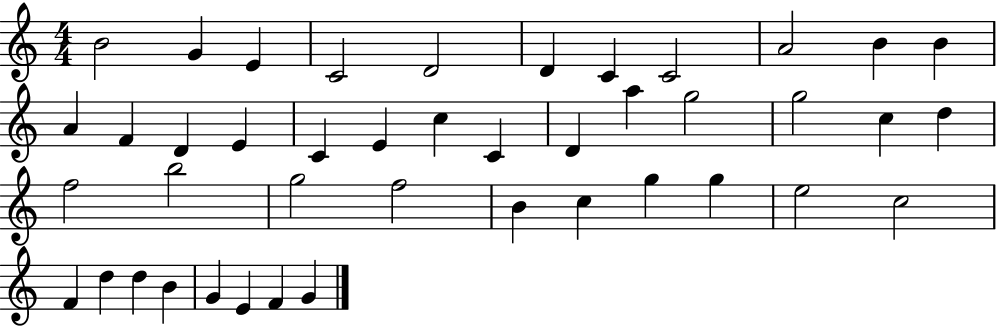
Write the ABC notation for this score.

X:1
T:
M:4/4
L:1/8
K:C
B4 G2 E2 | C4 D4 | D2 C2 C4 | A4 B2 B2 |
A2 F2 D2 E2 | C2 E2 c2 C2 | D2 a2 g4 | g4 c2 d2 |
f4 b4 | g4 f4 | B2 c2 g2 g2 | e4 c4 |
F2 d2 d2 B2 | G2 E2 F2 G2 |]